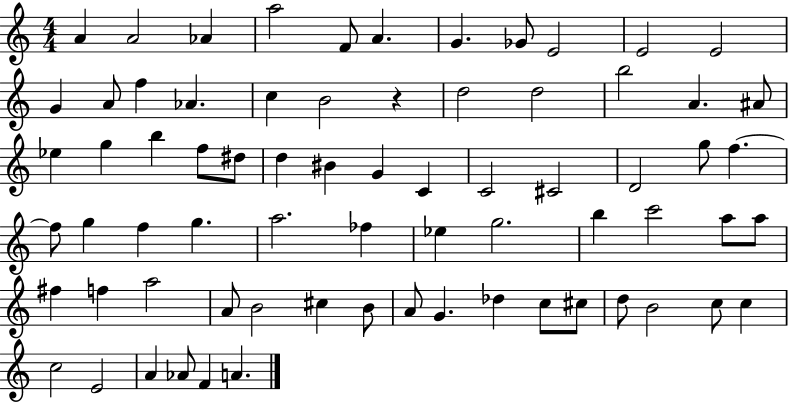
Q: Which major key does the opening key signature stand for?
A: C major